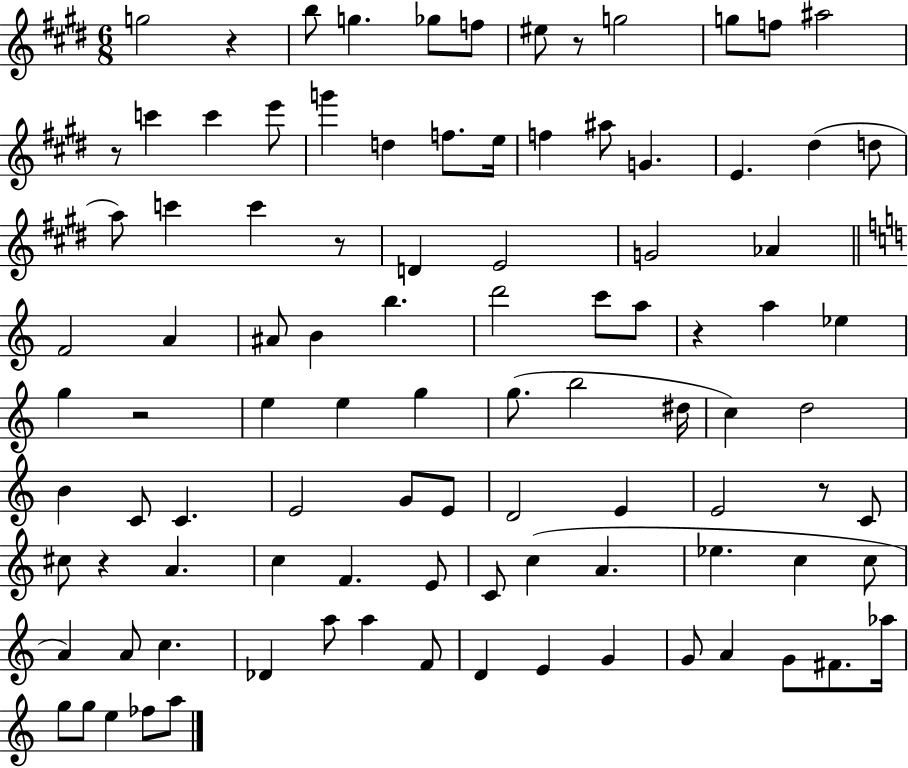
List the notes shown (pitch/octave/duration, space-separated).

G5/h R/q B5/e G5/q. Gb5/e F5/e E#5/e R/e G5/h G5/e F5/e A#5/h R/e C6/q C6/q E6/e G6/q D5/q F5/e. E5/s F5/q A#5/e G4/q. E4/q. D#5/q D5/e A5/e C6/q C6/q R/e D4/q E4/h G4/h Ab4/q F4/h A4/q A#4/e B4/q B5/q. D6/h C6/e A5/e R/q A5/q Eb5/q G5/q R/h E5/q E5/q G5/q G5/e. B5/h D#5/s C5/q D5/h B4/q C4/e C4/q. E4/h G4/e E4/e D4/h E4/q E4/h R/e C4/e C#5/e R/q A4/q. C5/q F4/q. E4/e C4/e C5/q A4/q. Eb5/q. C5/q C5/e A4/q A4/e C5/q. Db4/q A5/e A5/q F4/e D4/q E4/q G4/q G4/e A4/q G4/e F#4/e. Ab5/s G5/e G5/e E5/q Fb5/e A5/e